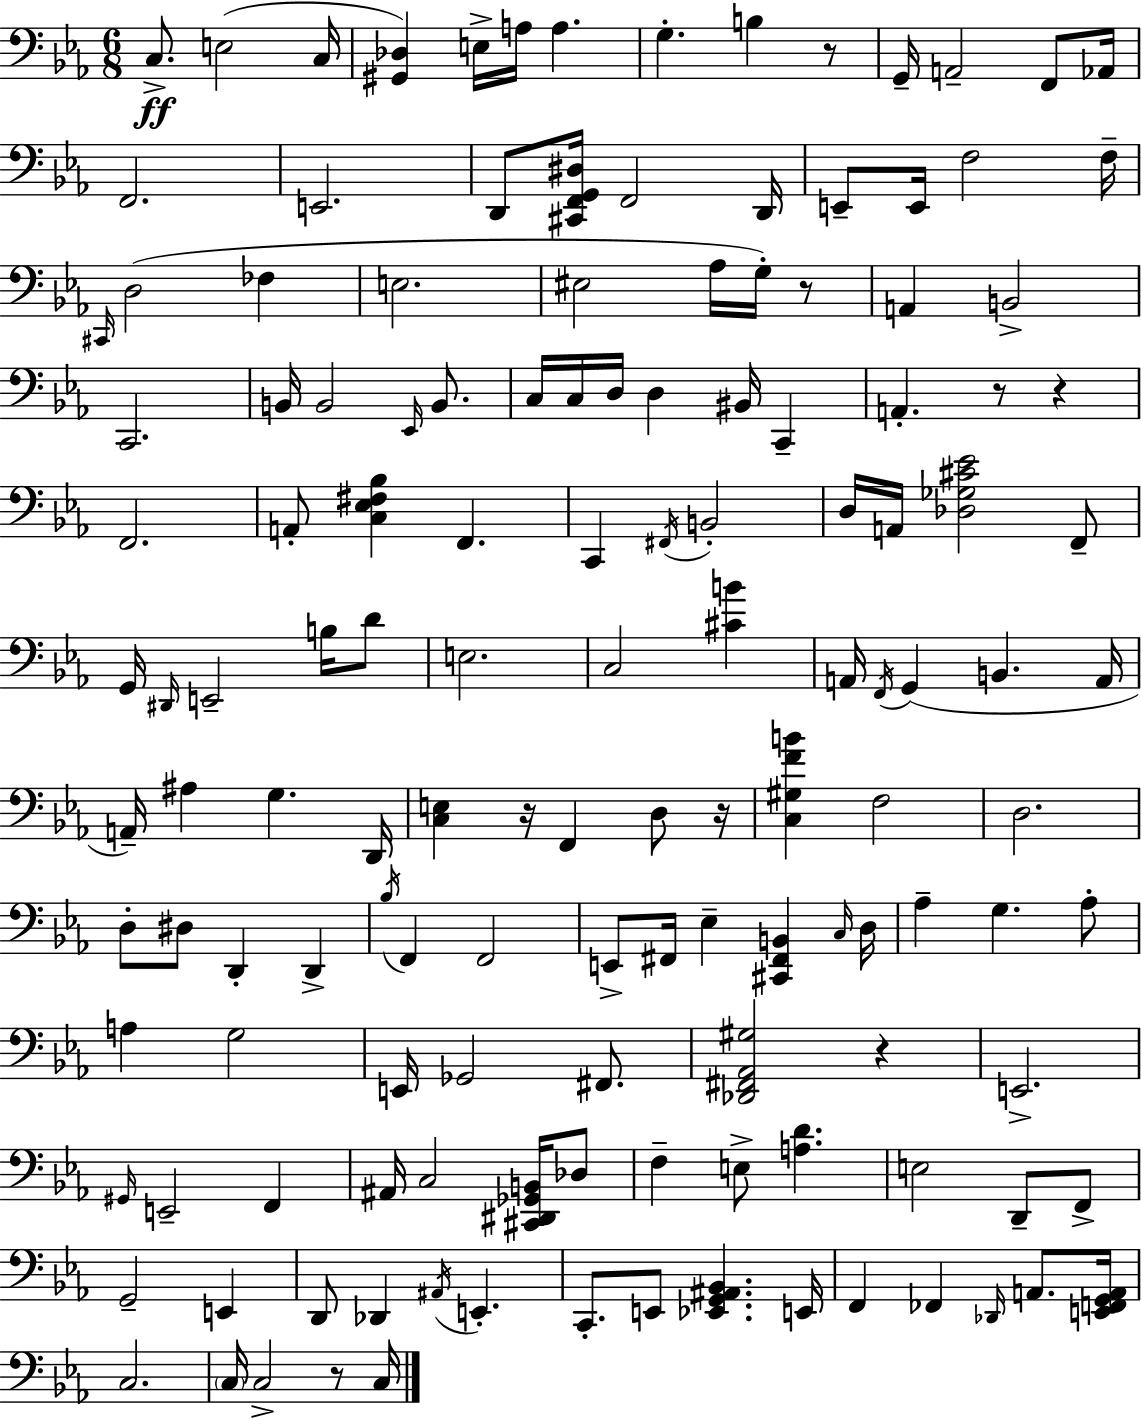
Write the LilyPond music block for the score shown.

{
  \clef bass
  \numericTimeSignature
  \time 6/8
  \key ees \major
  c8.->\ff e2( c16 | <gis, des>4) e16-> a16 a4. | g4.-. b4 r8 | g,16-- a,2-- f,8 aes,16 | \break f,2. | e,2. | d,8 <cis, f, g, dis>16 f,2 d,16 | e,8-- e,16 f2 f16-- | \break \grace { cis,16 } d2( fes4 | e2. | eis2 aes16 g16-.) r8 | a,4 b,2-> | \break c,2. | b,16 b,2 \grace { ees,16 } b,8. | c16 c16 d16 d4 bis,16 c,4-- | a,4.-. r8 r4 | \break f,2. | a,8-. <c ees fis bes>4 f,4. | c,4 \acciaccatura { fis,16 } b,2-. | d16 a,16 <des ges cis' ees'>2 f,8-- | \break g,16 \grace { dis,16 } e,2-- b16 d'8 | e2. | c2 <cis' b'>4 | a,16 \acciaccatura { f,16 }( g,4 b,4. a,16 | \break a,16--) ais4 g4. d,16 | <c e>4 r16 f,4 d8 r16 | <c gis f' b'>4 f2 | d2. | \break d8-. dis8 d,4-. d,4-> | \acciaccatura { bes16 } f,4 f,2 | e,8-> fis,16 ees4-- <cis, fis, b,>4 \grace { c16 } d16 | aes4-- g4. aes8-. | \break a4 g2 | e,16 ges,2 fis,8. | <des, fis, aes, gis>2 r4 | e,2.-> | \break \grace { gis,16 } e,2-- f,4 | ais,16 c2 <cis, dis, ges, b,>16 des8 | f4-- e8-> <a d'>4. | e2 d,8-- f,8-> | \break g,2-- e,4 | d,8 des,4 \acciaccatura { ais,16 } e,4.-. | c,8.-. e,8 <ees, g, ais, bes,>4. e,16 | f,4 fes,4 \grace { des,16 } a,8. <e, f, g, a,>16 | \break c2. | \parenthesize c16 c2-> r8 c16 | \bar "|."
}